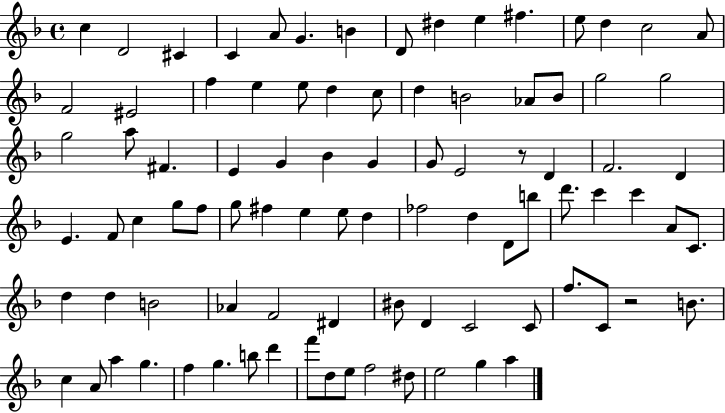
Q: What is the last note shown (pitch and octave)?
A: A5